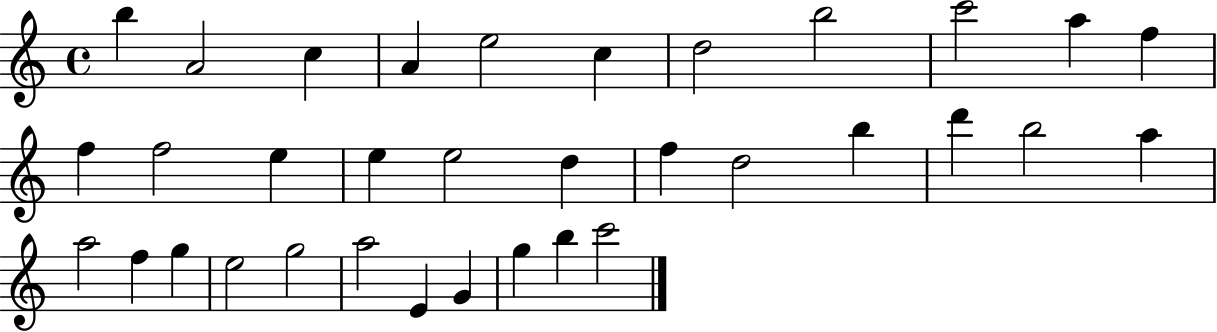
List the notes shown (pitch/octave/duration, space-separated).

B5/q A4/h C5/q A4/q E5/h C5/q D5/h B5/h C6/h A5/q F5/q F5/q F5/h E5/q E5/q E5/h D5/q F5/q D5/h B5/q D6/q B5/h A5/q A5/h F5/q G5/q E5/h G5/h A5/h E4/q G4/q G5/q B5/q C6/h